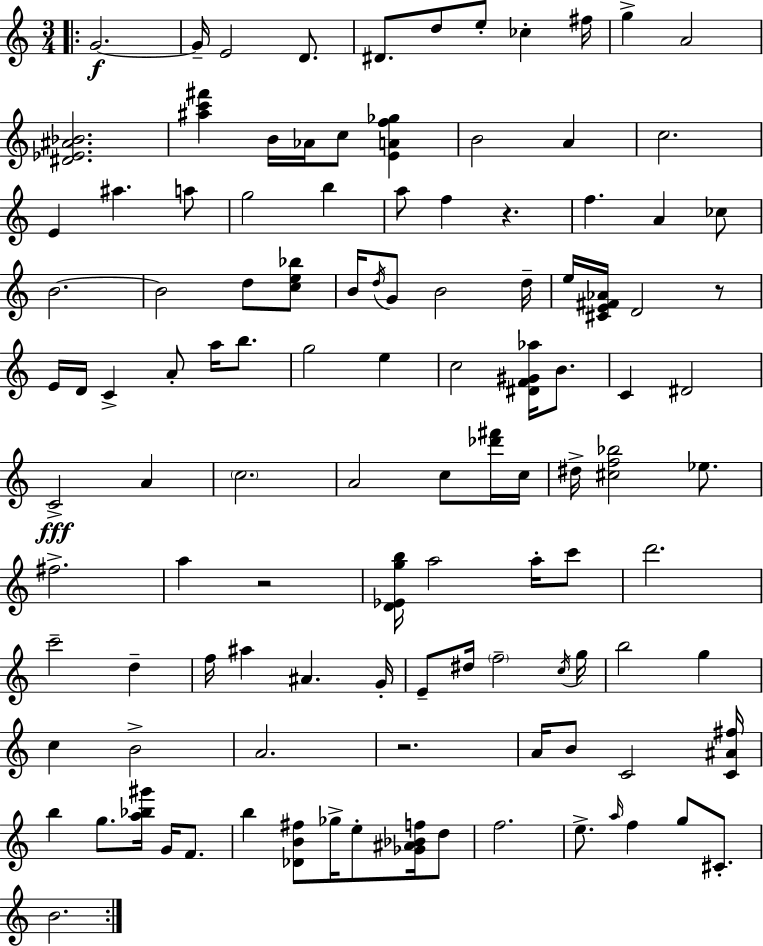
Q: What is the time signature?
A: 3/4